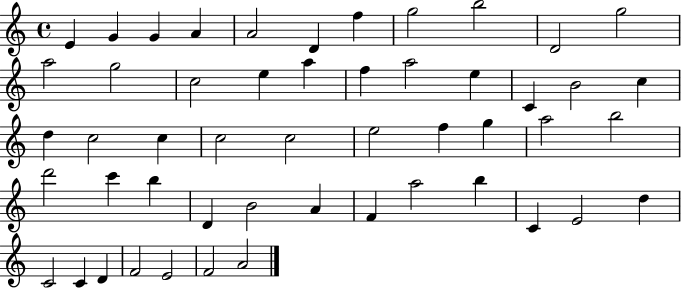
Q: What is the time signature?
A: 4/4